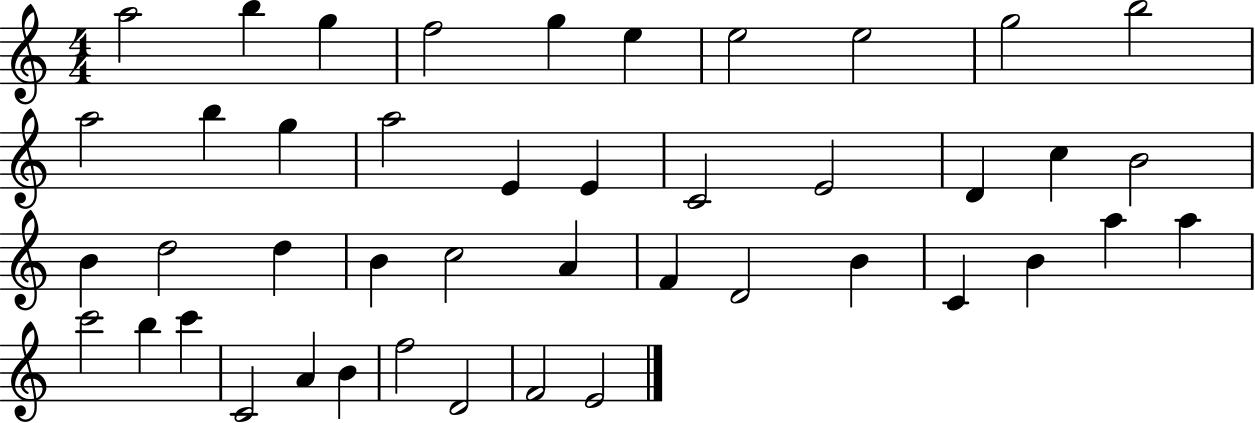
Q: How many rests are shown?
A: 0